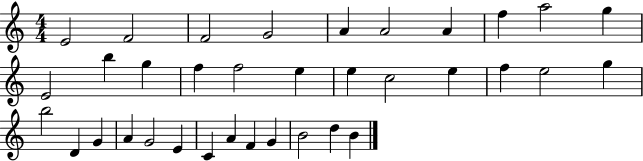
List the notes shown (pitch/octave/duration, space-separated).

E4/h F4/h F4/h G4/h A4/q A4/h A4/q F5/q A5/h G5/q E4/h B5/q G5/q F5/q F5/h E5/q E5/q C5/h E5/q F5/q E5/h G5/q B5/h D4/q G4/q A4/q G4/h E4/q C4/q A4/q F4/q G4/q B4/h D5/q B4/q